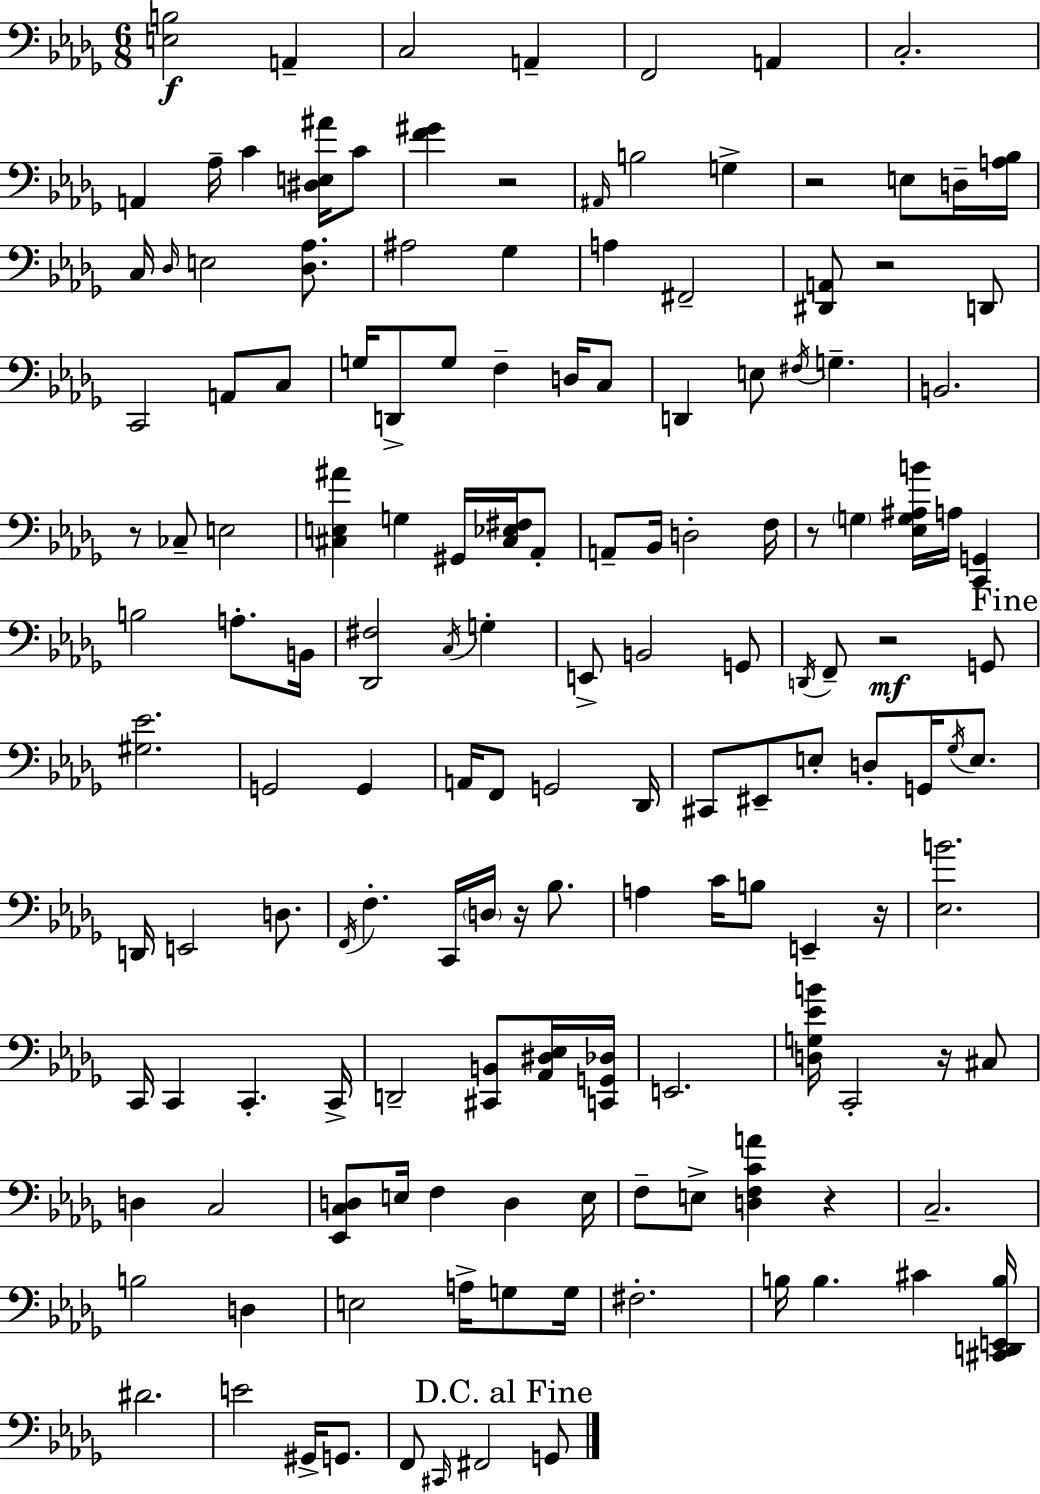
X:1
T:
M:6/8
L:1/8
K:Bbm clef=bass
!f![=E,=B,]4 !tenuto!=A,,2 | C,4 !tenuto!=A,,2 | F,,4 =A,,2 | .C,6 |
=A,,2 !tenuto!_A,/2 C2 [^D,=E,^A]/2 C | [F^G]2 z4 | {^A,,/2} =B,4 !accent!=G,2 | z4 =E, !tenuto!=D,/2 [=A,B,]/2 |
C,/2 {D,/2} =E,4 [D,A,]3/2 | ^A,4 G,2 | =A,2 !tenuto!^F,,4 | [^D,,=A,,] z4 =D,, |
C,,4 =A,, C, | =G,/2 !accent!=D,, =G, !tenuto!F,2 =D,/2 C, | =D,,2 =E, {/^F,/2} !tenuto!=G,3 | =B,,6 |
z !tenuto!_C, =E,4 | [^C,=E,^A]2 =G,2 ^G,,/2 [^C,_E,^F,]/2 ._A,, | !tenuto!=A,, B,,/2 .=D,4 F,/2 | z =G,2 [E,=G,^A,=B]/2 =A,/2 [C,,=G,,]2 |
=B,4 .=A,3/2 =B,,/2 | [D,,^F,]4 {/C,/2} .=G,2 | !accent!=E,, =B,,4 =G,, | {/=D,,/2} !tenuto!F,, !mf!z4 =G,, "^Fine"|
[^G,E]6 | =G,,4 =G,,2 | =A,,/2 F,, =G,,4 D,,/2 | ^C,, !tenuto!^E,, .=E, .=D, =G,,/2 {/_G,/2} =E,3/2 |
=D,,/2 =E,,4 =D,3/2 | {/F,,/2} .F,3 C,,/2 =D,/2 z/2 B,3/2 | =A,2 C/2 =B, !tenuto!=E,,2 z/2 | [E,=B]6 |
C,,/2 C,,2 .C,,3 !accent!C,,/2 | !tenuto!=D,,4 [^C,,=B,,] [A,,^D,E,]/2 [=C,,=G,,_D,]/2 | =E,,6 | [=D,=G,E=B]/2 .C,,4 z/2 ^C, |
=D,2 C,4 | [E,,C,=D,] =E,/2 F,2 =D,2 =E,/2 | !tenuto!F, !accent!=E, [=D,F,C=A]2 z2 | !tenuto!C,6 |
=B,4 =D,2 | =E,4 !accent!=A,/2 =G, =G,/2 | .^F,6 | =B,/2 =B,3 ^C2 [^C,,=D,,=E,,=B,]/2 |
^D6 | =E4 !accent!^G,,/2 =G,,3/2 | F,, {^C,,/2} ^F,,4 =G,, "^D.C. al Fine"|]